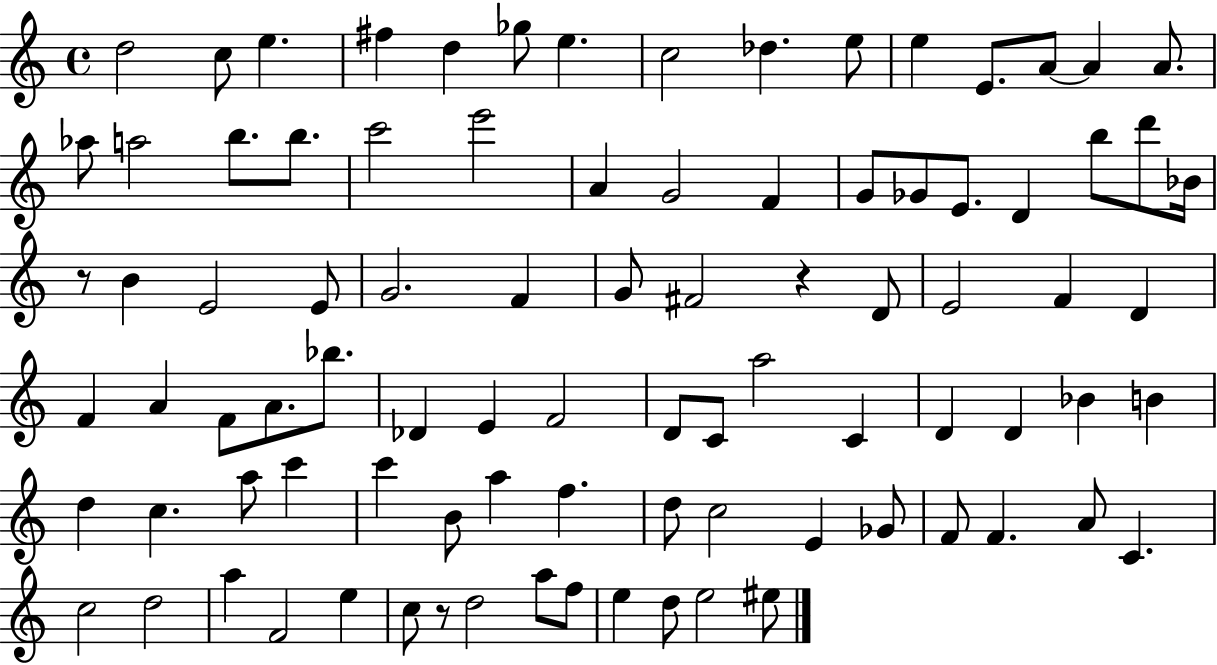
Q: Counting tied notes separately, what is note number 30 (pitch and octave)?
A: D6